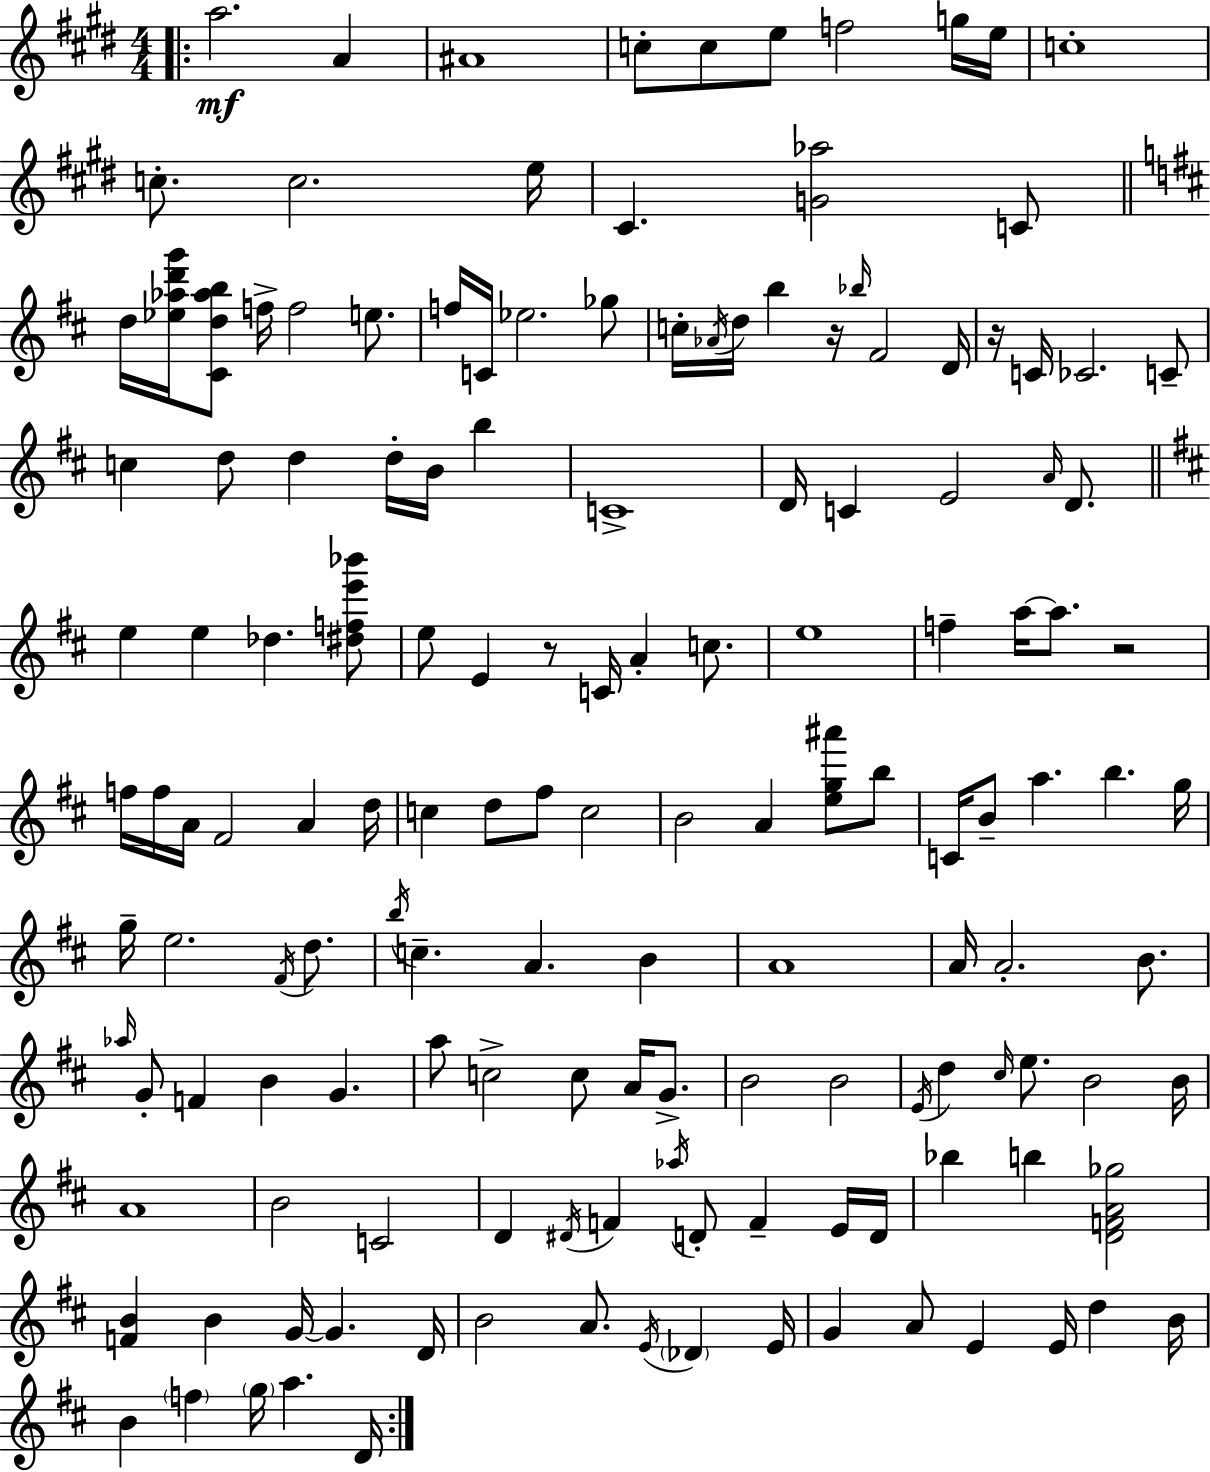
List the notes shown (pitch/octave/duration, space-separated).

A5/h. A4/q A#4/w C5/e C5/e E5/e F5/h G5/s E5/s C5/w C5/e. C5/h. E5/s C#4/q. [G4,Ab5]/h C4/e D5/s [Eb5,Ab5,D6,G6]/s [C#4,D5,Ab5,B5]/e F5/s F5/h E5/e. F5/s C4/s Eb5/h. Gb5/e C5/s {Ab4/s} D5/s B5/q R/s {Bb5/s} F#4/h D4/s R/s C4/s Cb4/h. C4/e C5/q D5/e D5/q D5/s B4/s B5/q C4/w D4/s C4/q E4/h {A4/s} D4/e. E5/q E5/q Db5/q. [D#5,F5,E6,Bb6]/e E5/e E4/q R/e C4/s A4/q C5/e. E5/w F5/q A5/s A5/e. R/h F5/s F5/s A4/s F#4/h A4/q D5/s C5/q D5/e F#5/e C5/h B4/h A4/q [E5,G5,A#6]/e B5/e C4/s B4/e A5/q. B5/q. G5/s G5/s E5/h. {F#4/s} D5/e. {B5/s} C5/q. A4/q. B4/q A4/w A4/s A4/h. B4/e. {Ab5/s} G4/e F4/q B4/q G4/q. A5/e C5/h C5/e A4/s G4/e. B4/h B4/h {E4/s} D5/q {C#5/s} E5/e. B4/h B4/s A4/w B4/h C4/h D4/q {D#4/s} F4/q {Ab5/s} D4/e F4/q E4/s D4/s Bb5/q B5/q [D4,F4,A4,Gb5]/h [F4,B4]/q B4/q G4/s G4/q. D4/s B4/h A4/e. {E4/s} Db4/q E4/s G4/q A4/e E4/q E4/s D5/q B4/s B4/q F5/q G5/s A5/q. D4/s